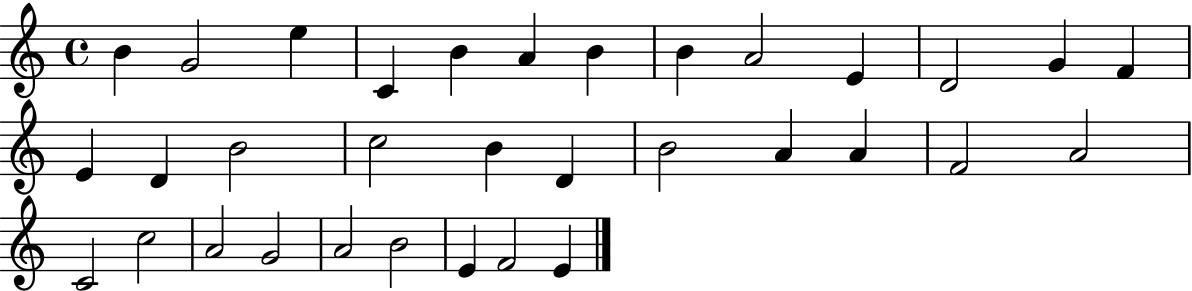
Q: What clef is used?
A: treble